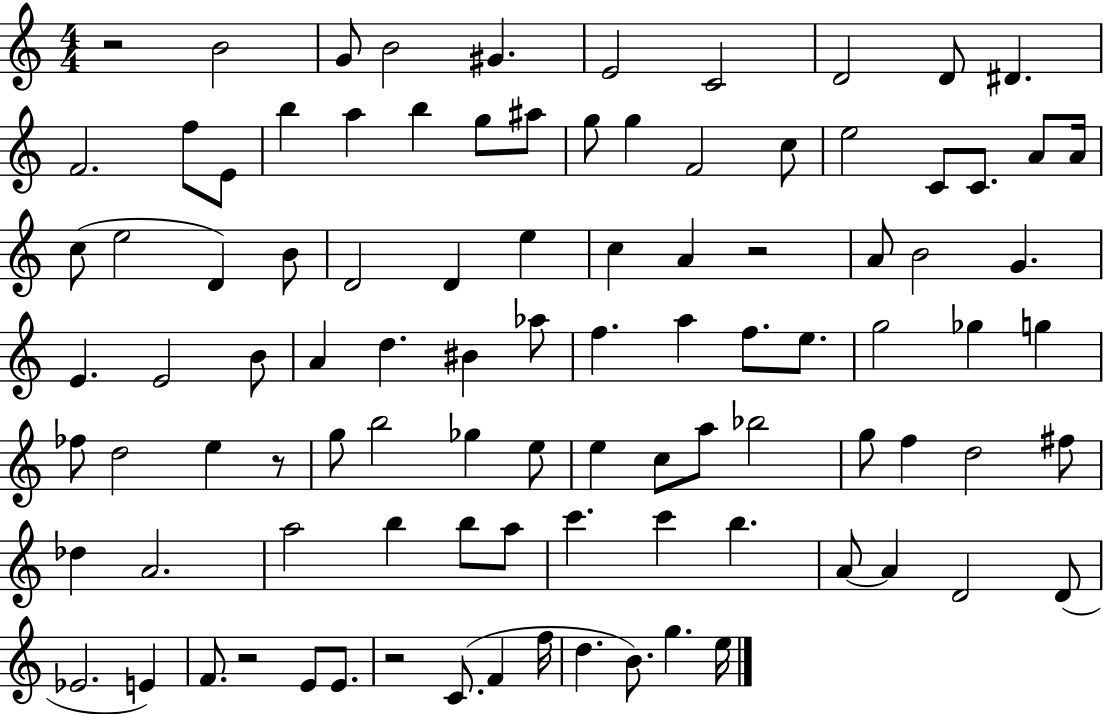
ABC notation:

X:1
T:
M:4/4
L:1/8
K:C
z4 B4 | G B4 ^G3 | E4 C4 | D4 D ^D3 |
F6 f E | b2 a2 b2 g ^a | g g2 F4 c | e4 C C3/2 A A/2 |
(c e4 D2) B | D4 D2 e2 | c2 A2 z4 | A B4 G3 |
E3 E4 B | A2 d3 ^B2 _a | f3 a2 f3/2 e3/2 | g4 _g2 =g2 |
_f d4 e2 z | g b4 _g2 e | e2 c a _b4 | g f2 d4 ^f |
_d2 A6 | a4 b2 b a | c'3 c'2 b3 | A- A2 D4 (D |
_E6 =E2) | F3/2 z4 E E3/2 | z4 (C3/2 F2 f/2 | d3 B3/2) g3 e/2 |]